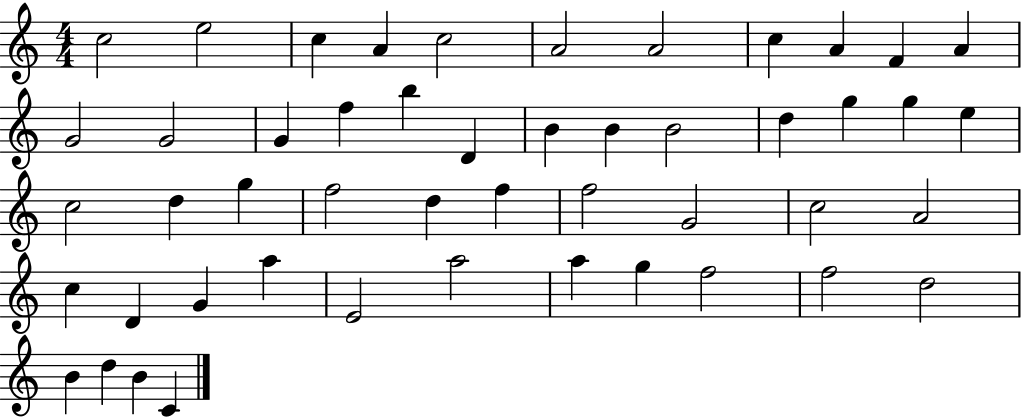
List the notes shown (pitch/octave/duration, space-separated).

C5/h E5/h C5/q A4/q C5/h A4/h A4/h C5/q A4/q F4/q A4/q G4/h G4/h G4/q F5/q B5/q D4/q B4/q B4/q B4/h D5/q G5/q G5/q E5/q C5/h D5/q G5/q F5/h D5/q F5/q F5/h G4/h C5/h A4/h C5/q D4/q G4/q A5/q E4/h A5/h A5/q G5/q F5/h F5/h D5/h B4/q D5/q B4/q C4/q